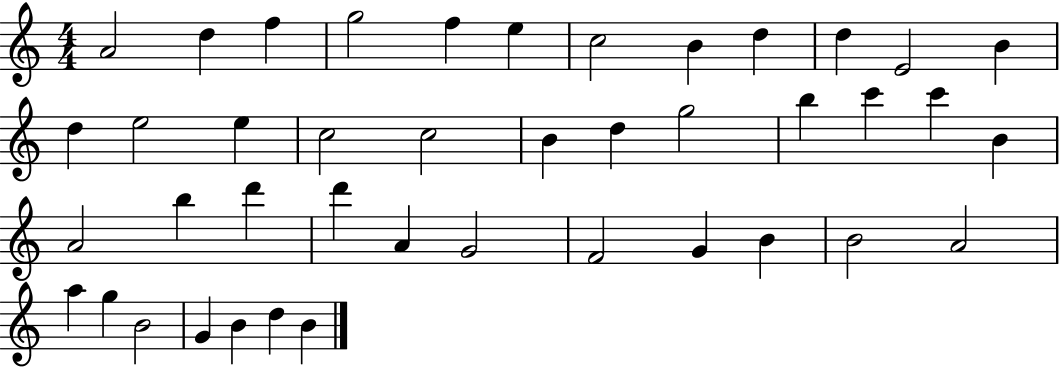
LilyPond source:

{
  \clef treble
  \numericTimeSignature
  \time 4/4
  \key c \major
  a'2 d''4 f''4 | g''2 f''4 e''4 | c''2 b'4 d''4 | d''4 e'2 b'4 | \break d''4 e''2 e''4 | c''2 c''2 | b'4 d''4 g''2 | b''4 c'''4 c'''4 b'4 | \break a'2 b''4 d'''4 | d'''4 a'4 g'2 | f'2 g'4 b'4 | b'2 a'2 | \break a''4 g''4 b'2 | g'4 b'4 d''4 b'4 | \bar "|."
}